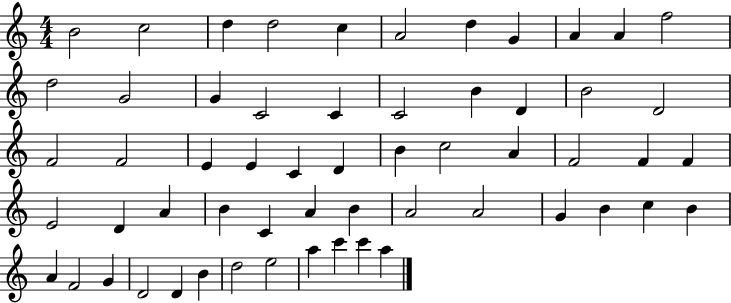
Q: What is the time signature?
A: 4/4